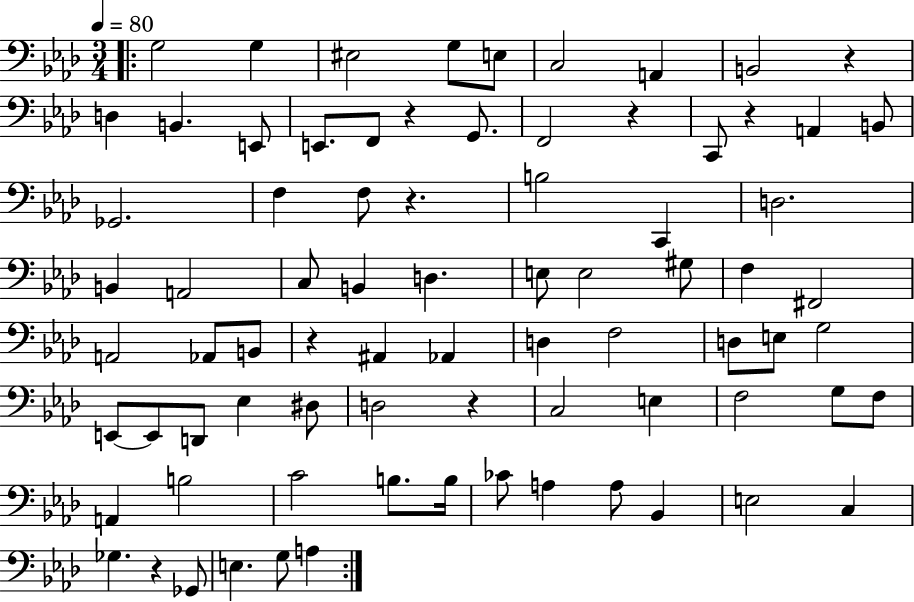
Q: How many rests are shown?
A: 8